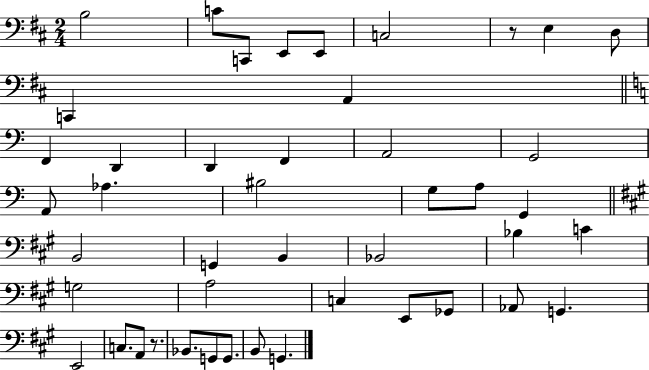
X:1
T:
M:2/4
L:1/8
K:D clef=bass
B,4 | =C =C,, E,, E,, | =C,4 | z E,2 D, |
=C,,2 A,,2 ||
K:Am clef=bass
F,,2 D,,2 | D,,2 F,,2 | A,,4 | G,,4 |
A,, _A,3 | ^B,4 | G, A, G,,2 ||
K:A clef=bass
B,,4 | =G,,2 B,,2 | _B,,4 | _B,2 =C2 |
=G,4 | A,4 | =C,2 E,, _G,, | _A,, =G,,3 |
E,,4 | =C,3/2 A,, z3/2 | _B,,3/2 =G,, =G,,3/2 | B,, =G,,3 |]